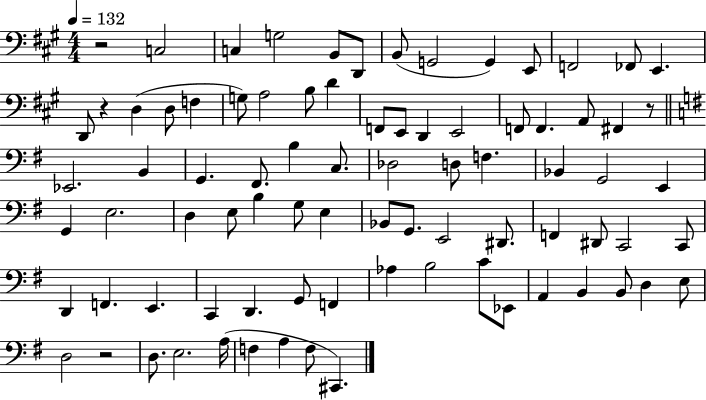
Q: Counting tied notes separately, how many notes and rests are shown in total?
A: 83